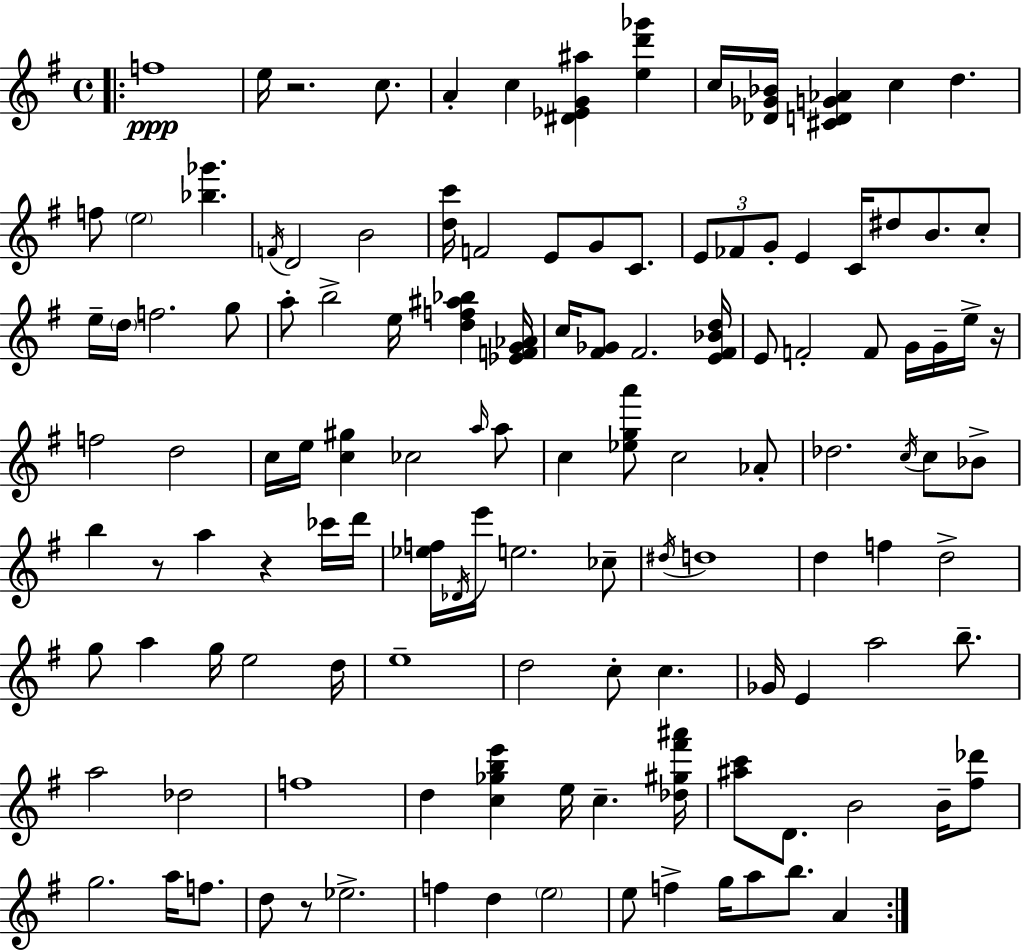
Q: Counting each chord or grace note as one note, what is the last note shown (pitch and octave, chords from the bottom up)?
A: A4